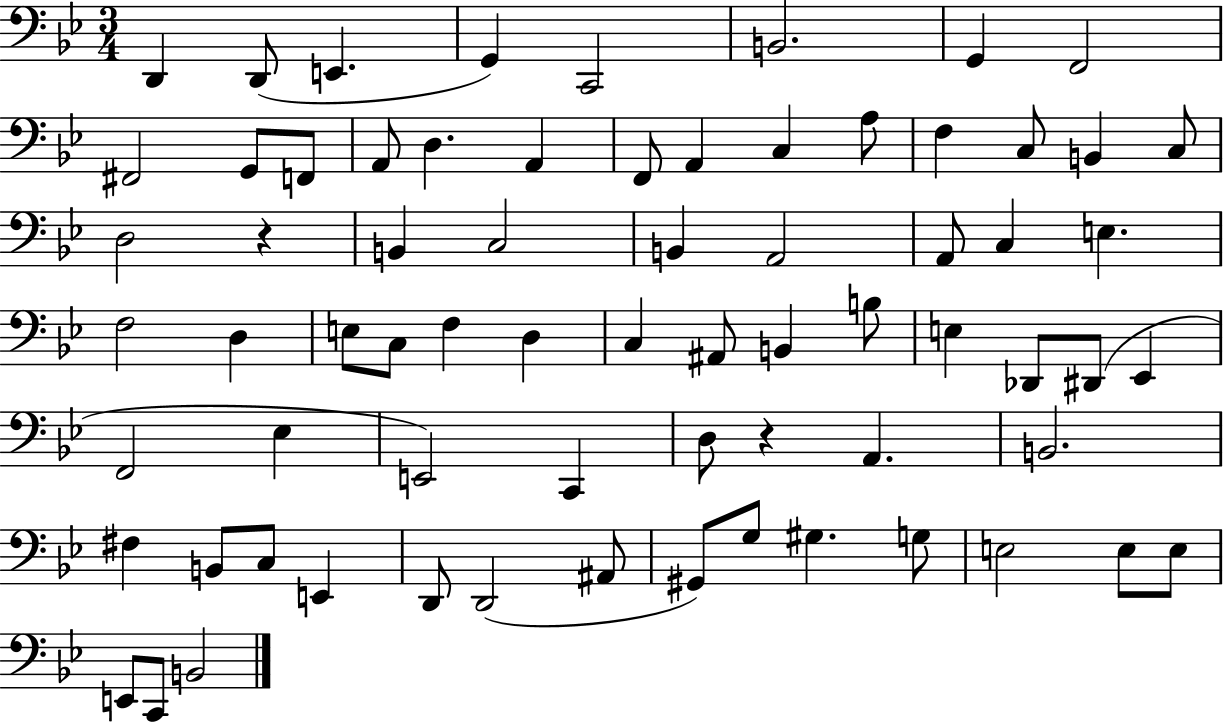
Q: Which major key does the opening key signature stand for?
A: Bb major